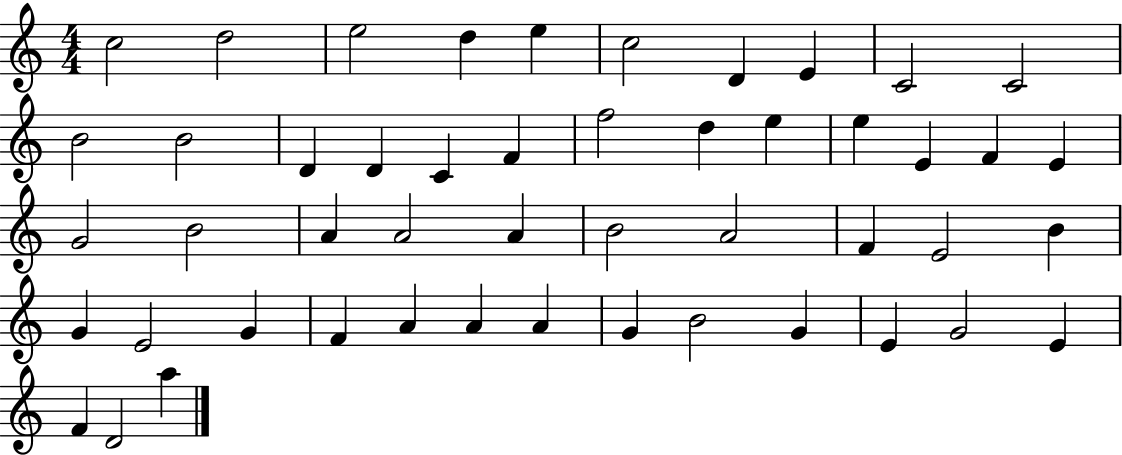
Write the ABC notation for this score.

X:1
T:
M:4/4
L:1/8
K:C
c4 d4 | e4 d2 e2 | c4 D2 E2 | C4 C4 |
B4 B4 | D2 D2 C2 F2 | f4 d2 e2 | e2 E2 F2 E2 |
G4 B4 | A2 A4 A2 | B4 A4 | F2 E4 B2 |
G2 E4 G2 | F2 A2 A2 A2 | G2 B4 G2 | E2 G4 E2 |
F2 D4 a2 |]